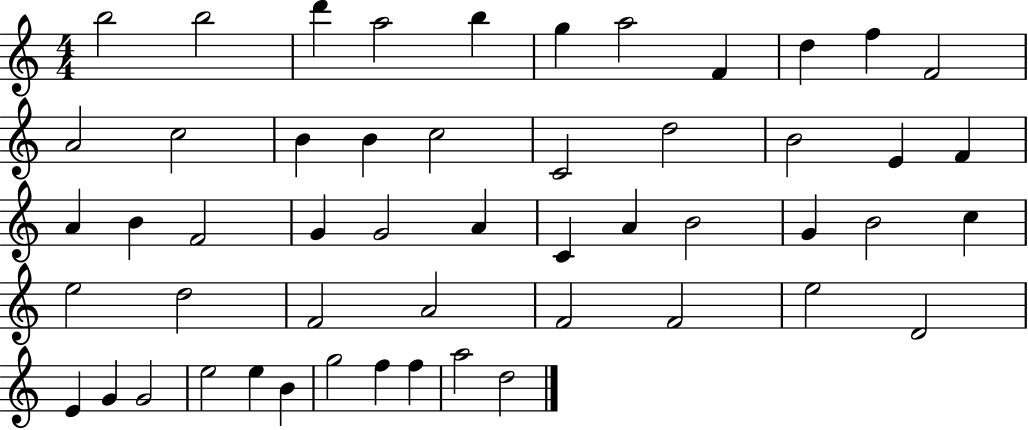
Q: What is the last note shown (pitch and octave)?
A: D5